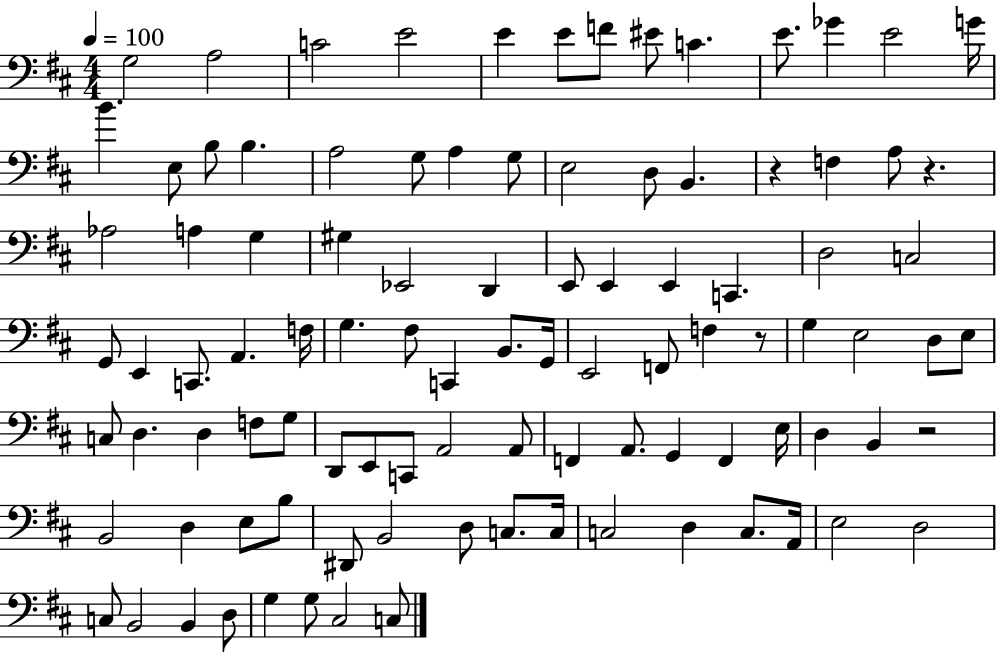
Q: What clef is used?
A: bass